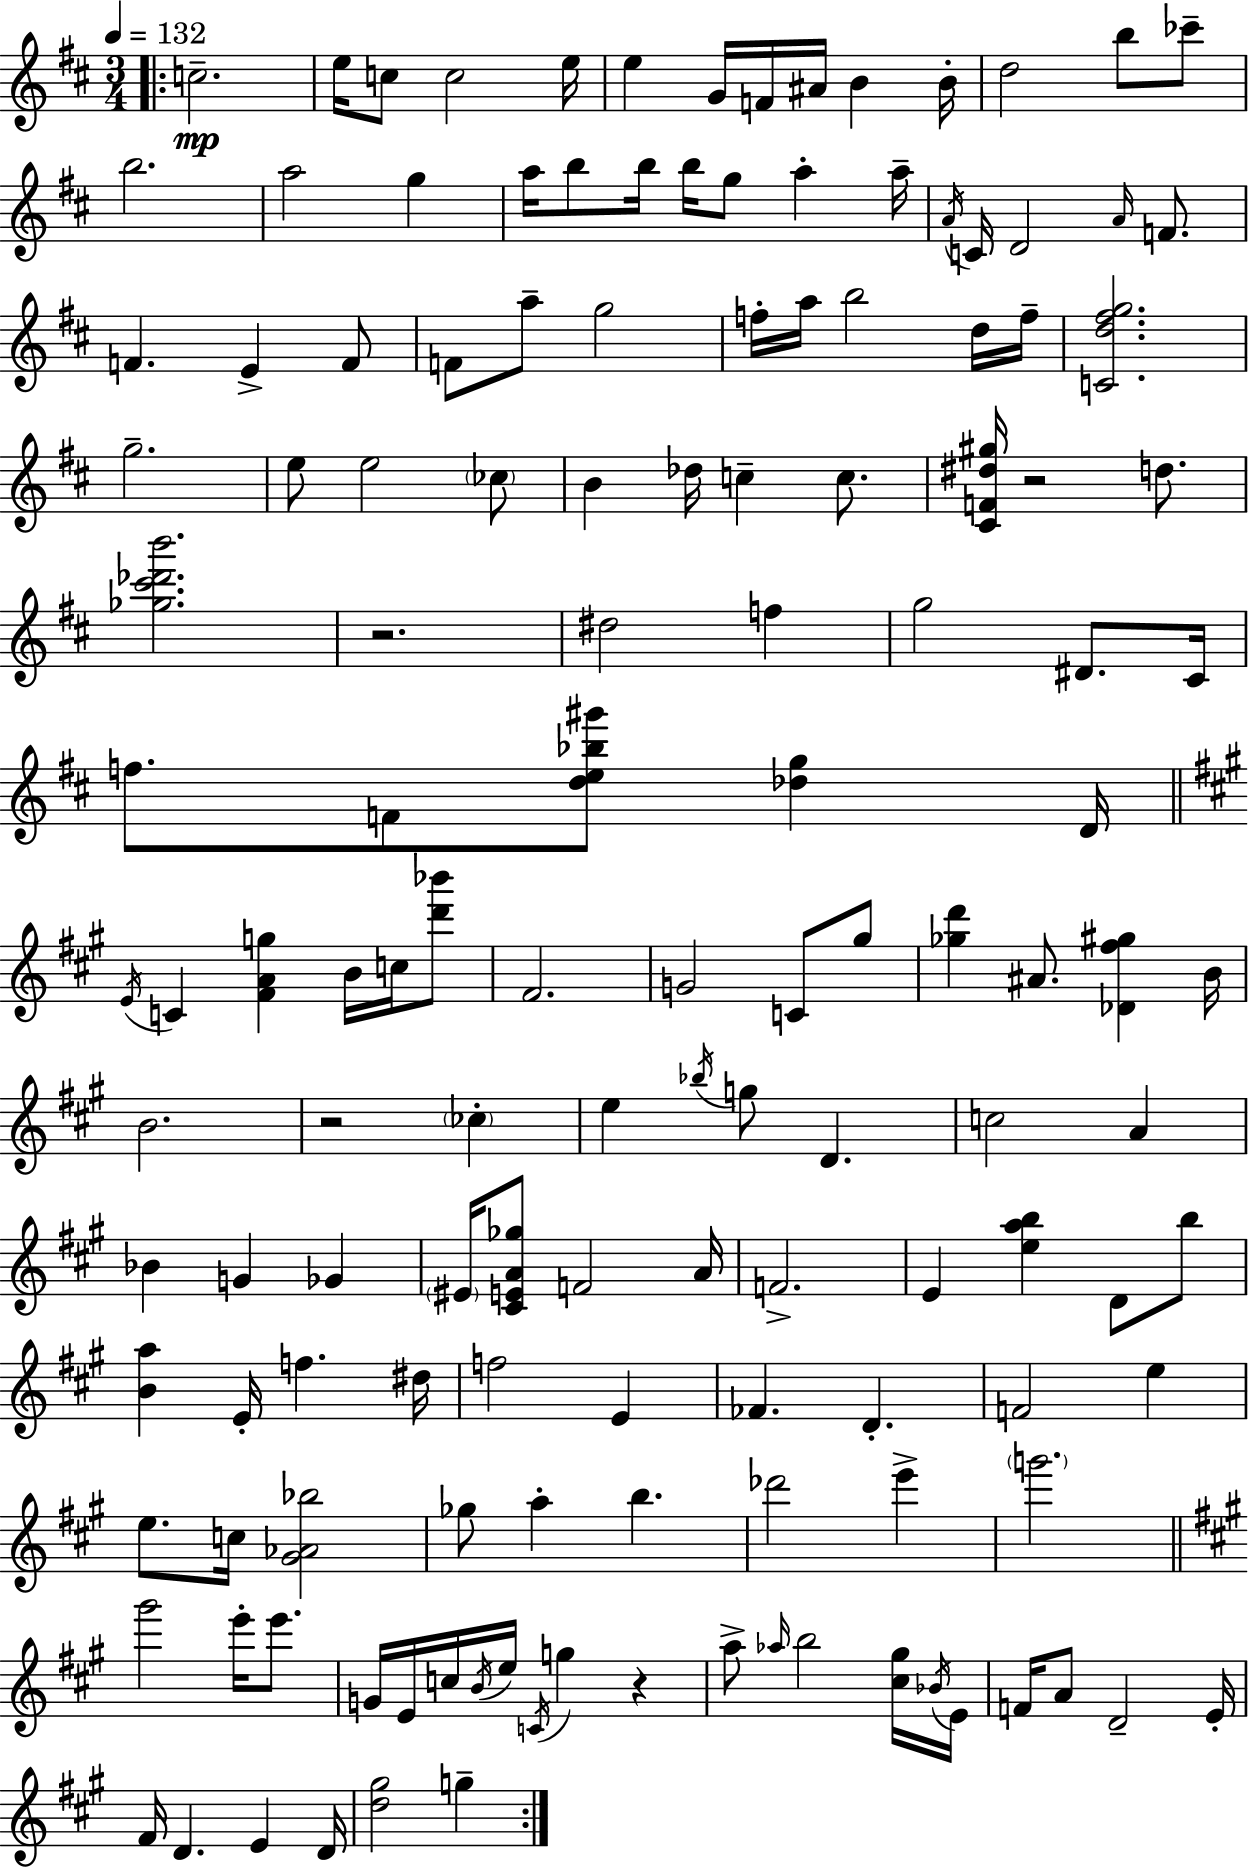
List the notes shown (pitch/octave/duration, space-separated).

C5/h. E5/s C5/e C5/h E5/s E5/q G4/s F4/s A#4/s B4/q B4/s D5/h B5/e Cb6/e B5/h. A5/h G5/q A5/s B5/e B5/s B5/s G5/e A5/q A5/s {A4/s} C4/s D4/h {A4/s} F4/e. F4/q. E4/q F4/e F4/e A5/e G5/h F5/s A5/s B5/h D5/s F5/s [C4,D5,F#5,G5]/h. G5/h. E5/e E5/h Cb5/e B4/q Db5/s C5/q C5/e. [C#4,F4,D#5,G#5]/s R/h D5/e. [Gb5,C#6,Db6,B6]/h. R/h. D#5/h F5/q G5/h D#4/e. C#4/s F5/e. F4/e [D5,E5,Bb5,G#6]/e [Db5,G5]/q D4/s {E4/s} C4/q [F#4,A4,G5]/q B4/s C5/s [D6,Bb6]/e F#4/h. G4/h C4/e G#5/e [Gb5,D6]/q A#4/e. [Db4,F#5,G#5]/q B4/s B4/h. R/h Cb5/q E5/q {Bb5/s} G5/e D4/q. C5/h A4/q Bb4/q G4/q Gb4/q E#4/s [C#4,E4,A4,Gb5]/e F4/h A4/s F4/h. E4/q [E5,A5,B5]/q D4/e B5/e [B4,A5]/q E4/s F5/q. D#5/s F5/h E4/q Fb4/q. D4/q. F4/h E5/q E5/e. C5/s [G#4,Ab4,Bb5]/h Gb5/e A5/q B5/q. Db6/h E6/q G6/h. G#6/h E6/s E6/e. G4/s E4/s C5/s {B4/s} E5/s {C4/s} G5/q R/q A5/e {Ab5/s} B5/h [C#5,G#5]/s {Bb4/s} E4/s F4/s A4/e D4/h E4/s F#4/s D4/q. E4/q D4/s [D5,G#5]/h G5/q